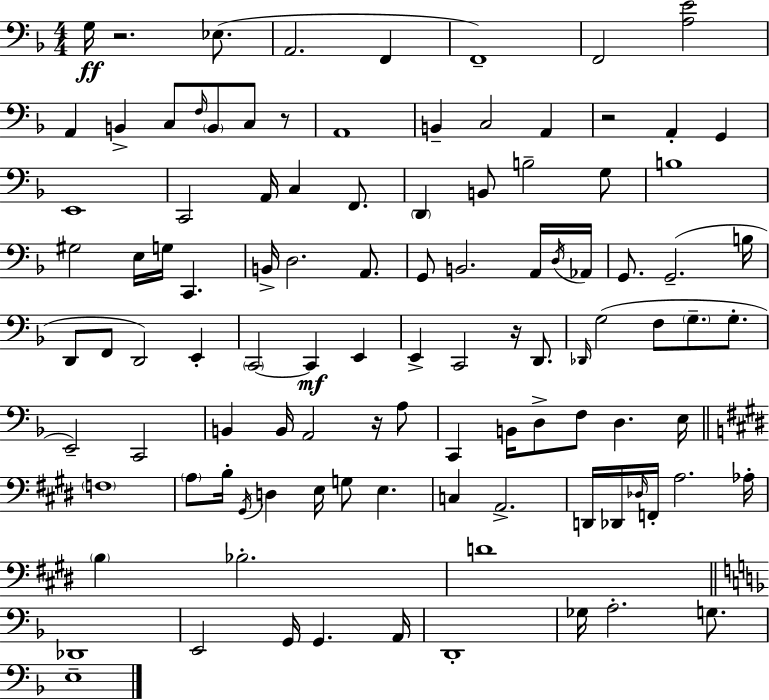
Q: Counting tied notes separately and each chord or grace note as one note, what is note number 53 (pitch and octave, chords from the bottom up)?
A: C2